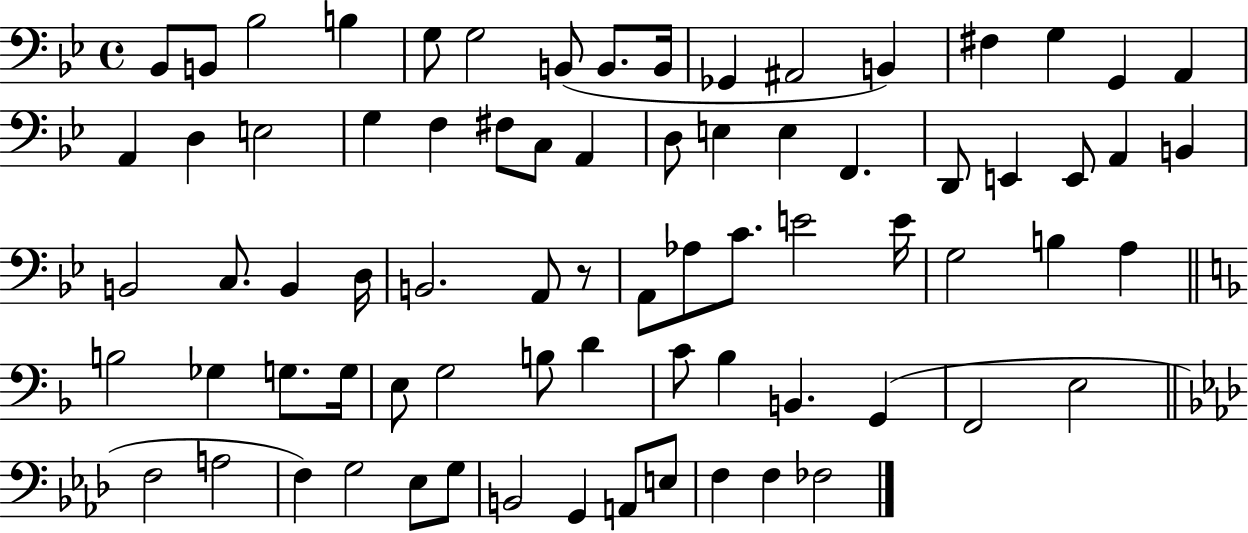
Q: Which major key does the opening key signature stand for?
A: Bb major